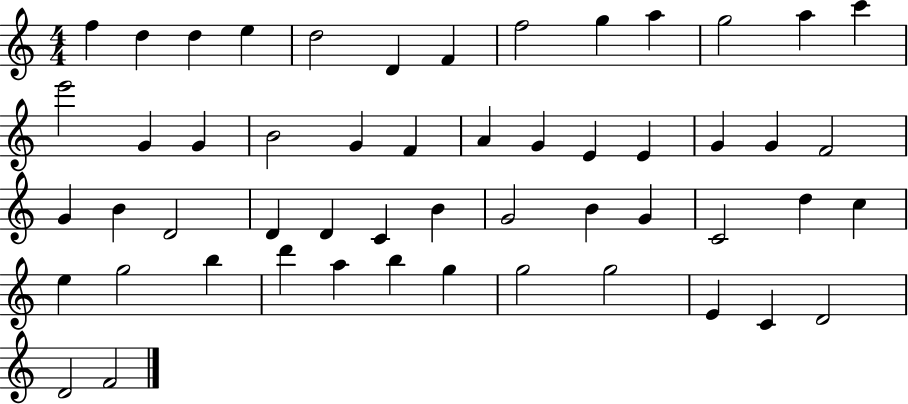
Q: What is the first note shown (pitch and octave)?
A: F5